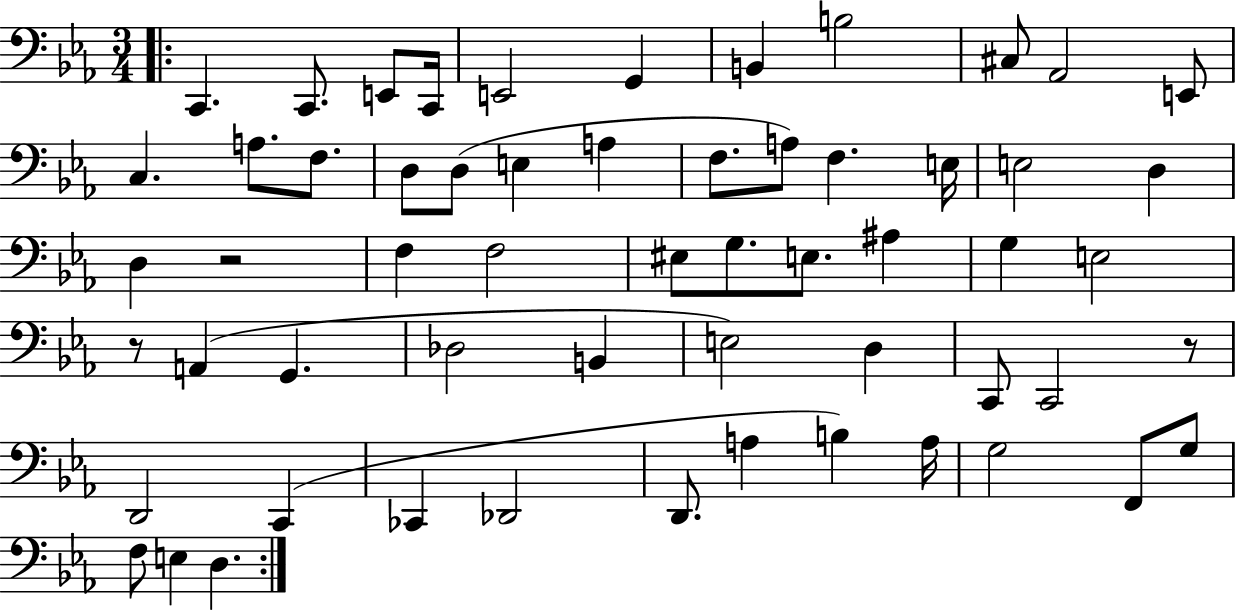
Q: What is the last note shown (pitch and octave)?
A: D3